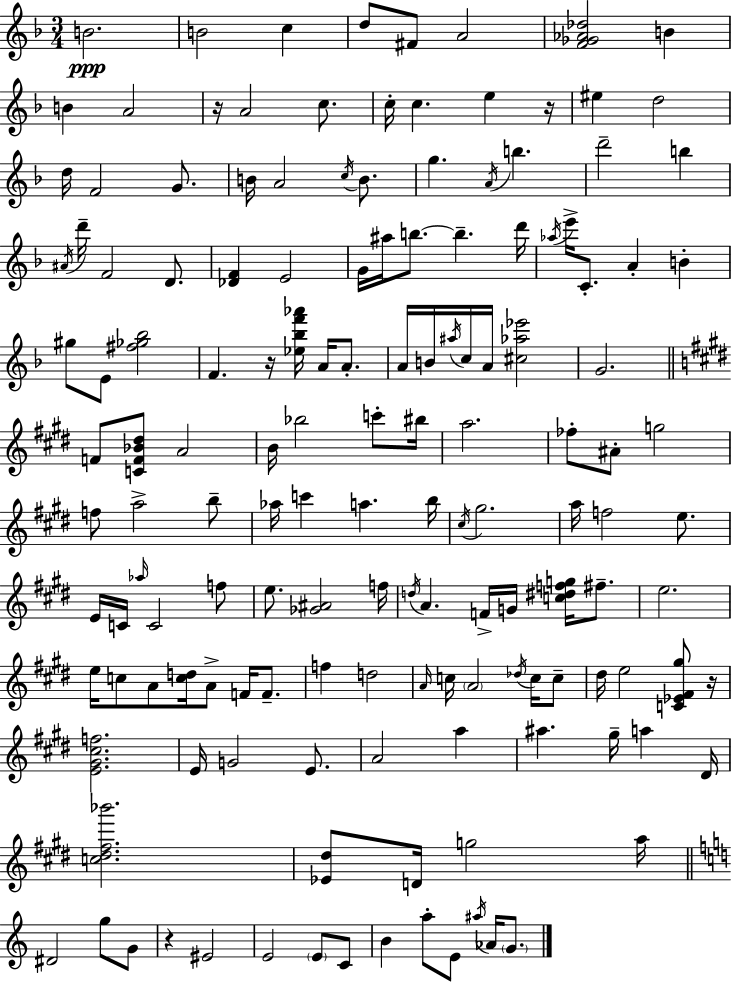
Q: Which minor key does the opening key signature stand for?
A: D minor